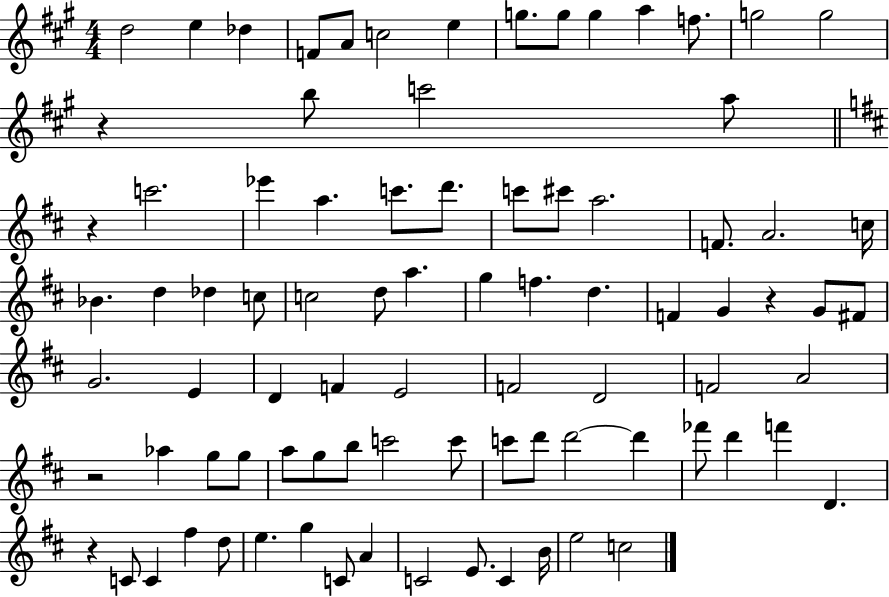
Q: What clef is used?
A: treble